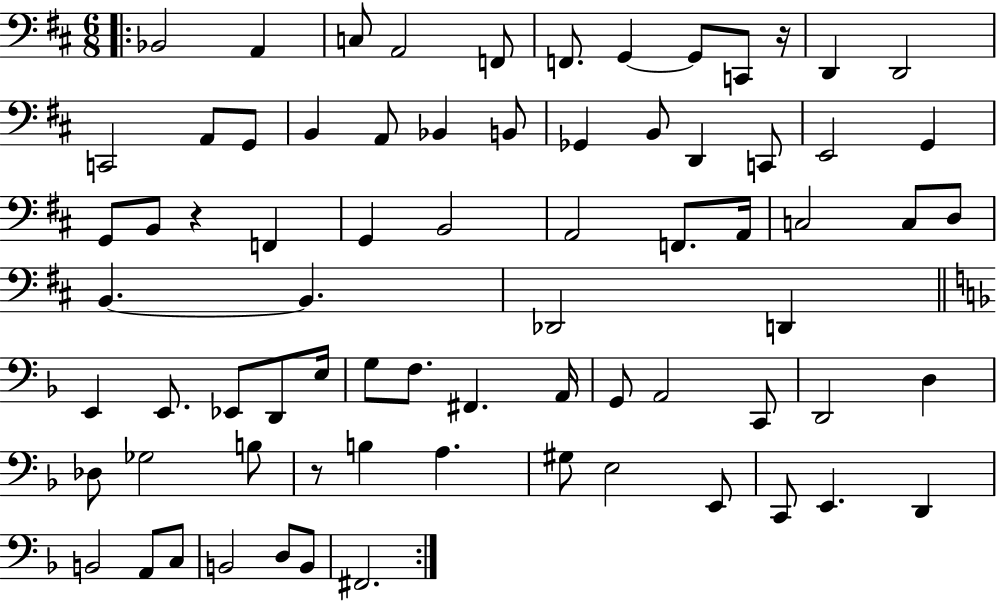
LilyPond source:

{
  \clef bass
  \numericTimeSignature
  \time 6/8
  \key d \major
  \repeat volta 2 { \bar ".|:" bes,2 a,4 | c8 a,2 f,8 | f,8. g,4~ g,8 c,8 r16 | d,4 d,2 | \break c,2 a,8 g,8 | b,4 a,8 bes,4 b,8 | ges,4 b,8 d,4 c,8 | e,2 g,4 | \break g,8 b,8 r4 f,4 | g,4 b,2 | a,2 f,8. a,16 | c2 c8 d8 | \break b,4.~ b,4. | des,2 d,4 | \bar "||" \break \key d \minor e,4 e,8. ees,8 d,8 e16 | g8 f8. fis,4. a,16 | g,8 a,2 c,8 | d,2 d4 | \break des8 ges2 b8 | r8 b4 a4. | gis8 e2 e,8 | c,8 e,4. d,4 | \break b,2 a,8 c8 | b,2 d8 b,8 | fis,2. | }
}